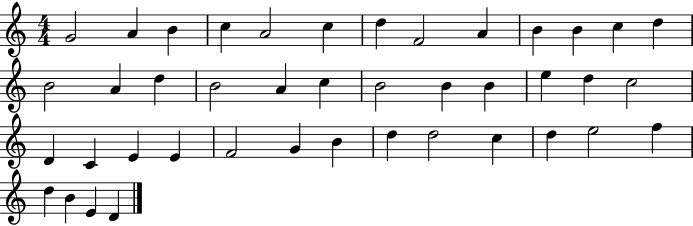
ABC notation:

X:1
T:
M:4/4
L:1/8
K:C
G4 A2 B2 | c2 A4 c2 | d2 F4 A2 | B2 B2 c2 d2 |
B4 A2 d2 | B4 A2 c2 | B4 B2 B2 | e2 d2 c4 |
D2 C2 E2 E2 | F4 G2 B2 | d2 d4 c2 | d2 e4 f2 |
d2 B2 E2 D2 |]